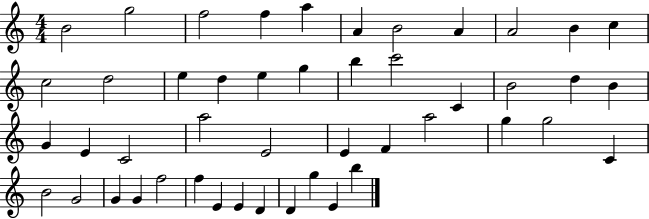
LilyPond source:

{
  \clef treble
  \numericTimeSignature
  \time 4/4
  \key c \major
  b'2 g''2 | f''2 f''4 a''4 | a'4 b'2 a'4 | a'2 b'4 c''4 | \break c''2 d''2 | e''4 d''4 e''4 g''4 | b''4 c'''2 c'4 | b'2 d''4 b'4 | \break g'4 e'4 c'2 | a''2 e'2 | e'4 f'4 a''2 | g''4 g''2 c'4 | \break b'2 g'2 | g'4 g'4 f''2 | f''4 e'4 e'4 d'4 | d'4 g''4 e'4 b''4 | \break \bar "|."
}